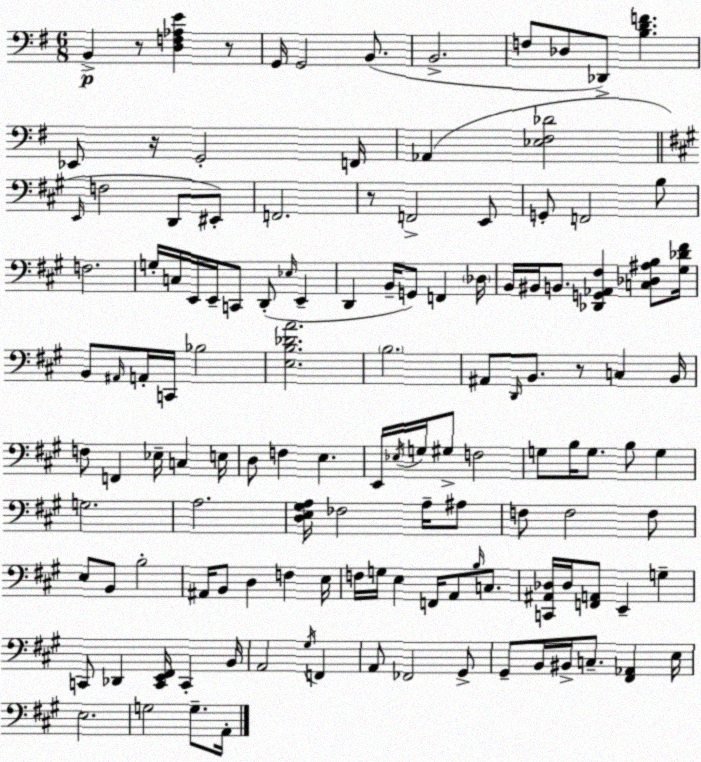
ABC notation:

X:1
T:
M:6/8
L:1/8
K:G clef=bass
!p!!accent!B,,2 z [D,=F,_A,E]2 z | G,,/2 G,,4 (B,,3/2 | !accent!B,,6 | =F, _D, !accent!_D,,) [B,=D=F]3 |
_E,, z/2 .G,,4 =F,,/2 | (_A,,2 [_E,F,_D]4 ||
K:A clef=bass
{E,,/2} =F,4 D,, .^E,,) | =F,,6 | z !accent!=F,,4 E,, | .=G,, =F,,4 B, |
=F,6 | .=G,/2 =C,/2 E,,/2 !tenuto!E,,/2 =C,, (.D,, {_E,/2} !tenuto!=E,,2 | D,,2 !tenuto!B,,/2 =G,,) =F,,2 _D,/2 | B,,/2 ^B,,/2 =B,,3/2 [_D,,=G,,_A,,F,]2 [=C,_D,^A,=B,] [^G,_DF]/2 |
B,, {^A,,/2} .=A,,/2 =C,,/2 _B,4 | [E,B,_DA]6 | B,6 | ^A,, {D,,/2} B,,3/2 z =C,2 B,,/2 |
=F, =F,,2 !tenuto!_E,/2 =C,2 =E,/2 | D, =F,2 E,3 | E,,/2 {/_E,/2} =G,/2 !accent!^G, =F,4 | =G, B,/2 =G,3/2 B, =G,2 |
=G,6 | A,6 | [D,E,G,A,]/2 _F,4 !tenuto!A,/2 ^A, | =F, =F,4 =F, |
E, B,, .B,4 | ^A,,/2 B,, D,2 =F,2 E,/2 | =F,/2 =G,/2 E,2 =F,,/2 A,, {B,/2} =C,3/2 | [=C,,^A,,_D,]/2 _D,/2 [=F,,=A,,] !tenuto!E,,2 !tenuto!=G,2 |
=C,, _D,,2 [=C,,E,,F,,]/2 .=C,,2 B,,/2 | A,,4 {/G,/2} =F,,2 | A,, _F,,4 !accent!G,, | !tenuto!G,, B,,/2 !accent!^B,,/2 !tenuto!=C,3/2 [F,,_A,,]2 E,/2 |
E,6 | =G,4 !tenuto!=G,3/2 .A,,/2 |]